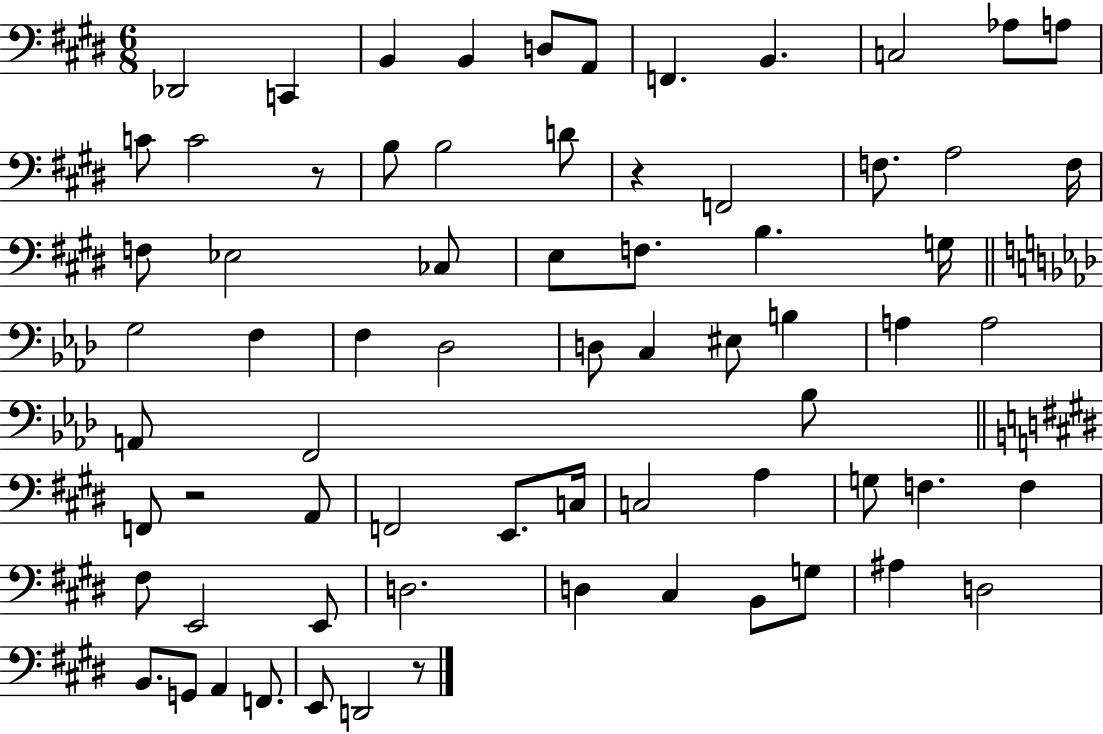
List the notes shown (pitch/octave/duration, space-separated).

Db2/h C2/q B2/q B2/q D3/e A2/e F2/q. B2/q. C3/h Ab3/e A3/e C4/e C4/h R/e B3/e B3/h D4/e R/q F2/h F3/e. A3/h F3/s F3/e Eb3/h Cb3/e E3/e F3/e. B3/q. G3/s G3/h F3/q F3/q Db3/h D3/e C3/q E#3/e B3/q A3/q A3/h A2/e F2/h Bb3/e F2/e R/h A2/e F2/h E2/e. C3/s C3/h A3/q G3/e F3/q. F3/q F#3/e E2/h E2/e D3/h. D3/q C#3/q B2/e G3/e A#3/q D3/h B2/e. G2/e A2/q F2/e. E2/e D2/h R/e